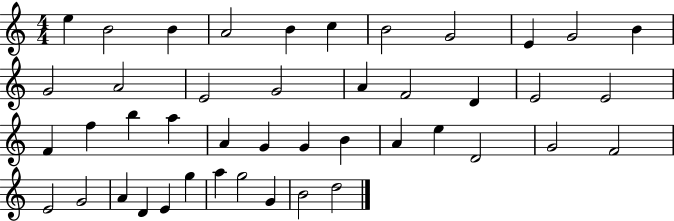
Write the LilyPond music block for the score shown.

{
  \clef treble
  \numericTimeSignature
  \time 4/4
  \key c \major
  e''4 b'2 b'4 | a'2 b'4 c''4 | b'2 g'2 | e'4 g'2 b'4 | \break g'2 a'2 | e'2 g'2 | a'4 f'2 d'4 | e'2 e'2 | \break f'4 f''4 b''4 a''4 | a'4 g'4 g'4 b'4 | a'4 e''4 d'2 | g'2 f'2 | \break e'2 g'2 | a'4 d'4 e'4 g''4 | a''4 g''2 g'4 | b'2 d''2 | \break \bar "|."
}